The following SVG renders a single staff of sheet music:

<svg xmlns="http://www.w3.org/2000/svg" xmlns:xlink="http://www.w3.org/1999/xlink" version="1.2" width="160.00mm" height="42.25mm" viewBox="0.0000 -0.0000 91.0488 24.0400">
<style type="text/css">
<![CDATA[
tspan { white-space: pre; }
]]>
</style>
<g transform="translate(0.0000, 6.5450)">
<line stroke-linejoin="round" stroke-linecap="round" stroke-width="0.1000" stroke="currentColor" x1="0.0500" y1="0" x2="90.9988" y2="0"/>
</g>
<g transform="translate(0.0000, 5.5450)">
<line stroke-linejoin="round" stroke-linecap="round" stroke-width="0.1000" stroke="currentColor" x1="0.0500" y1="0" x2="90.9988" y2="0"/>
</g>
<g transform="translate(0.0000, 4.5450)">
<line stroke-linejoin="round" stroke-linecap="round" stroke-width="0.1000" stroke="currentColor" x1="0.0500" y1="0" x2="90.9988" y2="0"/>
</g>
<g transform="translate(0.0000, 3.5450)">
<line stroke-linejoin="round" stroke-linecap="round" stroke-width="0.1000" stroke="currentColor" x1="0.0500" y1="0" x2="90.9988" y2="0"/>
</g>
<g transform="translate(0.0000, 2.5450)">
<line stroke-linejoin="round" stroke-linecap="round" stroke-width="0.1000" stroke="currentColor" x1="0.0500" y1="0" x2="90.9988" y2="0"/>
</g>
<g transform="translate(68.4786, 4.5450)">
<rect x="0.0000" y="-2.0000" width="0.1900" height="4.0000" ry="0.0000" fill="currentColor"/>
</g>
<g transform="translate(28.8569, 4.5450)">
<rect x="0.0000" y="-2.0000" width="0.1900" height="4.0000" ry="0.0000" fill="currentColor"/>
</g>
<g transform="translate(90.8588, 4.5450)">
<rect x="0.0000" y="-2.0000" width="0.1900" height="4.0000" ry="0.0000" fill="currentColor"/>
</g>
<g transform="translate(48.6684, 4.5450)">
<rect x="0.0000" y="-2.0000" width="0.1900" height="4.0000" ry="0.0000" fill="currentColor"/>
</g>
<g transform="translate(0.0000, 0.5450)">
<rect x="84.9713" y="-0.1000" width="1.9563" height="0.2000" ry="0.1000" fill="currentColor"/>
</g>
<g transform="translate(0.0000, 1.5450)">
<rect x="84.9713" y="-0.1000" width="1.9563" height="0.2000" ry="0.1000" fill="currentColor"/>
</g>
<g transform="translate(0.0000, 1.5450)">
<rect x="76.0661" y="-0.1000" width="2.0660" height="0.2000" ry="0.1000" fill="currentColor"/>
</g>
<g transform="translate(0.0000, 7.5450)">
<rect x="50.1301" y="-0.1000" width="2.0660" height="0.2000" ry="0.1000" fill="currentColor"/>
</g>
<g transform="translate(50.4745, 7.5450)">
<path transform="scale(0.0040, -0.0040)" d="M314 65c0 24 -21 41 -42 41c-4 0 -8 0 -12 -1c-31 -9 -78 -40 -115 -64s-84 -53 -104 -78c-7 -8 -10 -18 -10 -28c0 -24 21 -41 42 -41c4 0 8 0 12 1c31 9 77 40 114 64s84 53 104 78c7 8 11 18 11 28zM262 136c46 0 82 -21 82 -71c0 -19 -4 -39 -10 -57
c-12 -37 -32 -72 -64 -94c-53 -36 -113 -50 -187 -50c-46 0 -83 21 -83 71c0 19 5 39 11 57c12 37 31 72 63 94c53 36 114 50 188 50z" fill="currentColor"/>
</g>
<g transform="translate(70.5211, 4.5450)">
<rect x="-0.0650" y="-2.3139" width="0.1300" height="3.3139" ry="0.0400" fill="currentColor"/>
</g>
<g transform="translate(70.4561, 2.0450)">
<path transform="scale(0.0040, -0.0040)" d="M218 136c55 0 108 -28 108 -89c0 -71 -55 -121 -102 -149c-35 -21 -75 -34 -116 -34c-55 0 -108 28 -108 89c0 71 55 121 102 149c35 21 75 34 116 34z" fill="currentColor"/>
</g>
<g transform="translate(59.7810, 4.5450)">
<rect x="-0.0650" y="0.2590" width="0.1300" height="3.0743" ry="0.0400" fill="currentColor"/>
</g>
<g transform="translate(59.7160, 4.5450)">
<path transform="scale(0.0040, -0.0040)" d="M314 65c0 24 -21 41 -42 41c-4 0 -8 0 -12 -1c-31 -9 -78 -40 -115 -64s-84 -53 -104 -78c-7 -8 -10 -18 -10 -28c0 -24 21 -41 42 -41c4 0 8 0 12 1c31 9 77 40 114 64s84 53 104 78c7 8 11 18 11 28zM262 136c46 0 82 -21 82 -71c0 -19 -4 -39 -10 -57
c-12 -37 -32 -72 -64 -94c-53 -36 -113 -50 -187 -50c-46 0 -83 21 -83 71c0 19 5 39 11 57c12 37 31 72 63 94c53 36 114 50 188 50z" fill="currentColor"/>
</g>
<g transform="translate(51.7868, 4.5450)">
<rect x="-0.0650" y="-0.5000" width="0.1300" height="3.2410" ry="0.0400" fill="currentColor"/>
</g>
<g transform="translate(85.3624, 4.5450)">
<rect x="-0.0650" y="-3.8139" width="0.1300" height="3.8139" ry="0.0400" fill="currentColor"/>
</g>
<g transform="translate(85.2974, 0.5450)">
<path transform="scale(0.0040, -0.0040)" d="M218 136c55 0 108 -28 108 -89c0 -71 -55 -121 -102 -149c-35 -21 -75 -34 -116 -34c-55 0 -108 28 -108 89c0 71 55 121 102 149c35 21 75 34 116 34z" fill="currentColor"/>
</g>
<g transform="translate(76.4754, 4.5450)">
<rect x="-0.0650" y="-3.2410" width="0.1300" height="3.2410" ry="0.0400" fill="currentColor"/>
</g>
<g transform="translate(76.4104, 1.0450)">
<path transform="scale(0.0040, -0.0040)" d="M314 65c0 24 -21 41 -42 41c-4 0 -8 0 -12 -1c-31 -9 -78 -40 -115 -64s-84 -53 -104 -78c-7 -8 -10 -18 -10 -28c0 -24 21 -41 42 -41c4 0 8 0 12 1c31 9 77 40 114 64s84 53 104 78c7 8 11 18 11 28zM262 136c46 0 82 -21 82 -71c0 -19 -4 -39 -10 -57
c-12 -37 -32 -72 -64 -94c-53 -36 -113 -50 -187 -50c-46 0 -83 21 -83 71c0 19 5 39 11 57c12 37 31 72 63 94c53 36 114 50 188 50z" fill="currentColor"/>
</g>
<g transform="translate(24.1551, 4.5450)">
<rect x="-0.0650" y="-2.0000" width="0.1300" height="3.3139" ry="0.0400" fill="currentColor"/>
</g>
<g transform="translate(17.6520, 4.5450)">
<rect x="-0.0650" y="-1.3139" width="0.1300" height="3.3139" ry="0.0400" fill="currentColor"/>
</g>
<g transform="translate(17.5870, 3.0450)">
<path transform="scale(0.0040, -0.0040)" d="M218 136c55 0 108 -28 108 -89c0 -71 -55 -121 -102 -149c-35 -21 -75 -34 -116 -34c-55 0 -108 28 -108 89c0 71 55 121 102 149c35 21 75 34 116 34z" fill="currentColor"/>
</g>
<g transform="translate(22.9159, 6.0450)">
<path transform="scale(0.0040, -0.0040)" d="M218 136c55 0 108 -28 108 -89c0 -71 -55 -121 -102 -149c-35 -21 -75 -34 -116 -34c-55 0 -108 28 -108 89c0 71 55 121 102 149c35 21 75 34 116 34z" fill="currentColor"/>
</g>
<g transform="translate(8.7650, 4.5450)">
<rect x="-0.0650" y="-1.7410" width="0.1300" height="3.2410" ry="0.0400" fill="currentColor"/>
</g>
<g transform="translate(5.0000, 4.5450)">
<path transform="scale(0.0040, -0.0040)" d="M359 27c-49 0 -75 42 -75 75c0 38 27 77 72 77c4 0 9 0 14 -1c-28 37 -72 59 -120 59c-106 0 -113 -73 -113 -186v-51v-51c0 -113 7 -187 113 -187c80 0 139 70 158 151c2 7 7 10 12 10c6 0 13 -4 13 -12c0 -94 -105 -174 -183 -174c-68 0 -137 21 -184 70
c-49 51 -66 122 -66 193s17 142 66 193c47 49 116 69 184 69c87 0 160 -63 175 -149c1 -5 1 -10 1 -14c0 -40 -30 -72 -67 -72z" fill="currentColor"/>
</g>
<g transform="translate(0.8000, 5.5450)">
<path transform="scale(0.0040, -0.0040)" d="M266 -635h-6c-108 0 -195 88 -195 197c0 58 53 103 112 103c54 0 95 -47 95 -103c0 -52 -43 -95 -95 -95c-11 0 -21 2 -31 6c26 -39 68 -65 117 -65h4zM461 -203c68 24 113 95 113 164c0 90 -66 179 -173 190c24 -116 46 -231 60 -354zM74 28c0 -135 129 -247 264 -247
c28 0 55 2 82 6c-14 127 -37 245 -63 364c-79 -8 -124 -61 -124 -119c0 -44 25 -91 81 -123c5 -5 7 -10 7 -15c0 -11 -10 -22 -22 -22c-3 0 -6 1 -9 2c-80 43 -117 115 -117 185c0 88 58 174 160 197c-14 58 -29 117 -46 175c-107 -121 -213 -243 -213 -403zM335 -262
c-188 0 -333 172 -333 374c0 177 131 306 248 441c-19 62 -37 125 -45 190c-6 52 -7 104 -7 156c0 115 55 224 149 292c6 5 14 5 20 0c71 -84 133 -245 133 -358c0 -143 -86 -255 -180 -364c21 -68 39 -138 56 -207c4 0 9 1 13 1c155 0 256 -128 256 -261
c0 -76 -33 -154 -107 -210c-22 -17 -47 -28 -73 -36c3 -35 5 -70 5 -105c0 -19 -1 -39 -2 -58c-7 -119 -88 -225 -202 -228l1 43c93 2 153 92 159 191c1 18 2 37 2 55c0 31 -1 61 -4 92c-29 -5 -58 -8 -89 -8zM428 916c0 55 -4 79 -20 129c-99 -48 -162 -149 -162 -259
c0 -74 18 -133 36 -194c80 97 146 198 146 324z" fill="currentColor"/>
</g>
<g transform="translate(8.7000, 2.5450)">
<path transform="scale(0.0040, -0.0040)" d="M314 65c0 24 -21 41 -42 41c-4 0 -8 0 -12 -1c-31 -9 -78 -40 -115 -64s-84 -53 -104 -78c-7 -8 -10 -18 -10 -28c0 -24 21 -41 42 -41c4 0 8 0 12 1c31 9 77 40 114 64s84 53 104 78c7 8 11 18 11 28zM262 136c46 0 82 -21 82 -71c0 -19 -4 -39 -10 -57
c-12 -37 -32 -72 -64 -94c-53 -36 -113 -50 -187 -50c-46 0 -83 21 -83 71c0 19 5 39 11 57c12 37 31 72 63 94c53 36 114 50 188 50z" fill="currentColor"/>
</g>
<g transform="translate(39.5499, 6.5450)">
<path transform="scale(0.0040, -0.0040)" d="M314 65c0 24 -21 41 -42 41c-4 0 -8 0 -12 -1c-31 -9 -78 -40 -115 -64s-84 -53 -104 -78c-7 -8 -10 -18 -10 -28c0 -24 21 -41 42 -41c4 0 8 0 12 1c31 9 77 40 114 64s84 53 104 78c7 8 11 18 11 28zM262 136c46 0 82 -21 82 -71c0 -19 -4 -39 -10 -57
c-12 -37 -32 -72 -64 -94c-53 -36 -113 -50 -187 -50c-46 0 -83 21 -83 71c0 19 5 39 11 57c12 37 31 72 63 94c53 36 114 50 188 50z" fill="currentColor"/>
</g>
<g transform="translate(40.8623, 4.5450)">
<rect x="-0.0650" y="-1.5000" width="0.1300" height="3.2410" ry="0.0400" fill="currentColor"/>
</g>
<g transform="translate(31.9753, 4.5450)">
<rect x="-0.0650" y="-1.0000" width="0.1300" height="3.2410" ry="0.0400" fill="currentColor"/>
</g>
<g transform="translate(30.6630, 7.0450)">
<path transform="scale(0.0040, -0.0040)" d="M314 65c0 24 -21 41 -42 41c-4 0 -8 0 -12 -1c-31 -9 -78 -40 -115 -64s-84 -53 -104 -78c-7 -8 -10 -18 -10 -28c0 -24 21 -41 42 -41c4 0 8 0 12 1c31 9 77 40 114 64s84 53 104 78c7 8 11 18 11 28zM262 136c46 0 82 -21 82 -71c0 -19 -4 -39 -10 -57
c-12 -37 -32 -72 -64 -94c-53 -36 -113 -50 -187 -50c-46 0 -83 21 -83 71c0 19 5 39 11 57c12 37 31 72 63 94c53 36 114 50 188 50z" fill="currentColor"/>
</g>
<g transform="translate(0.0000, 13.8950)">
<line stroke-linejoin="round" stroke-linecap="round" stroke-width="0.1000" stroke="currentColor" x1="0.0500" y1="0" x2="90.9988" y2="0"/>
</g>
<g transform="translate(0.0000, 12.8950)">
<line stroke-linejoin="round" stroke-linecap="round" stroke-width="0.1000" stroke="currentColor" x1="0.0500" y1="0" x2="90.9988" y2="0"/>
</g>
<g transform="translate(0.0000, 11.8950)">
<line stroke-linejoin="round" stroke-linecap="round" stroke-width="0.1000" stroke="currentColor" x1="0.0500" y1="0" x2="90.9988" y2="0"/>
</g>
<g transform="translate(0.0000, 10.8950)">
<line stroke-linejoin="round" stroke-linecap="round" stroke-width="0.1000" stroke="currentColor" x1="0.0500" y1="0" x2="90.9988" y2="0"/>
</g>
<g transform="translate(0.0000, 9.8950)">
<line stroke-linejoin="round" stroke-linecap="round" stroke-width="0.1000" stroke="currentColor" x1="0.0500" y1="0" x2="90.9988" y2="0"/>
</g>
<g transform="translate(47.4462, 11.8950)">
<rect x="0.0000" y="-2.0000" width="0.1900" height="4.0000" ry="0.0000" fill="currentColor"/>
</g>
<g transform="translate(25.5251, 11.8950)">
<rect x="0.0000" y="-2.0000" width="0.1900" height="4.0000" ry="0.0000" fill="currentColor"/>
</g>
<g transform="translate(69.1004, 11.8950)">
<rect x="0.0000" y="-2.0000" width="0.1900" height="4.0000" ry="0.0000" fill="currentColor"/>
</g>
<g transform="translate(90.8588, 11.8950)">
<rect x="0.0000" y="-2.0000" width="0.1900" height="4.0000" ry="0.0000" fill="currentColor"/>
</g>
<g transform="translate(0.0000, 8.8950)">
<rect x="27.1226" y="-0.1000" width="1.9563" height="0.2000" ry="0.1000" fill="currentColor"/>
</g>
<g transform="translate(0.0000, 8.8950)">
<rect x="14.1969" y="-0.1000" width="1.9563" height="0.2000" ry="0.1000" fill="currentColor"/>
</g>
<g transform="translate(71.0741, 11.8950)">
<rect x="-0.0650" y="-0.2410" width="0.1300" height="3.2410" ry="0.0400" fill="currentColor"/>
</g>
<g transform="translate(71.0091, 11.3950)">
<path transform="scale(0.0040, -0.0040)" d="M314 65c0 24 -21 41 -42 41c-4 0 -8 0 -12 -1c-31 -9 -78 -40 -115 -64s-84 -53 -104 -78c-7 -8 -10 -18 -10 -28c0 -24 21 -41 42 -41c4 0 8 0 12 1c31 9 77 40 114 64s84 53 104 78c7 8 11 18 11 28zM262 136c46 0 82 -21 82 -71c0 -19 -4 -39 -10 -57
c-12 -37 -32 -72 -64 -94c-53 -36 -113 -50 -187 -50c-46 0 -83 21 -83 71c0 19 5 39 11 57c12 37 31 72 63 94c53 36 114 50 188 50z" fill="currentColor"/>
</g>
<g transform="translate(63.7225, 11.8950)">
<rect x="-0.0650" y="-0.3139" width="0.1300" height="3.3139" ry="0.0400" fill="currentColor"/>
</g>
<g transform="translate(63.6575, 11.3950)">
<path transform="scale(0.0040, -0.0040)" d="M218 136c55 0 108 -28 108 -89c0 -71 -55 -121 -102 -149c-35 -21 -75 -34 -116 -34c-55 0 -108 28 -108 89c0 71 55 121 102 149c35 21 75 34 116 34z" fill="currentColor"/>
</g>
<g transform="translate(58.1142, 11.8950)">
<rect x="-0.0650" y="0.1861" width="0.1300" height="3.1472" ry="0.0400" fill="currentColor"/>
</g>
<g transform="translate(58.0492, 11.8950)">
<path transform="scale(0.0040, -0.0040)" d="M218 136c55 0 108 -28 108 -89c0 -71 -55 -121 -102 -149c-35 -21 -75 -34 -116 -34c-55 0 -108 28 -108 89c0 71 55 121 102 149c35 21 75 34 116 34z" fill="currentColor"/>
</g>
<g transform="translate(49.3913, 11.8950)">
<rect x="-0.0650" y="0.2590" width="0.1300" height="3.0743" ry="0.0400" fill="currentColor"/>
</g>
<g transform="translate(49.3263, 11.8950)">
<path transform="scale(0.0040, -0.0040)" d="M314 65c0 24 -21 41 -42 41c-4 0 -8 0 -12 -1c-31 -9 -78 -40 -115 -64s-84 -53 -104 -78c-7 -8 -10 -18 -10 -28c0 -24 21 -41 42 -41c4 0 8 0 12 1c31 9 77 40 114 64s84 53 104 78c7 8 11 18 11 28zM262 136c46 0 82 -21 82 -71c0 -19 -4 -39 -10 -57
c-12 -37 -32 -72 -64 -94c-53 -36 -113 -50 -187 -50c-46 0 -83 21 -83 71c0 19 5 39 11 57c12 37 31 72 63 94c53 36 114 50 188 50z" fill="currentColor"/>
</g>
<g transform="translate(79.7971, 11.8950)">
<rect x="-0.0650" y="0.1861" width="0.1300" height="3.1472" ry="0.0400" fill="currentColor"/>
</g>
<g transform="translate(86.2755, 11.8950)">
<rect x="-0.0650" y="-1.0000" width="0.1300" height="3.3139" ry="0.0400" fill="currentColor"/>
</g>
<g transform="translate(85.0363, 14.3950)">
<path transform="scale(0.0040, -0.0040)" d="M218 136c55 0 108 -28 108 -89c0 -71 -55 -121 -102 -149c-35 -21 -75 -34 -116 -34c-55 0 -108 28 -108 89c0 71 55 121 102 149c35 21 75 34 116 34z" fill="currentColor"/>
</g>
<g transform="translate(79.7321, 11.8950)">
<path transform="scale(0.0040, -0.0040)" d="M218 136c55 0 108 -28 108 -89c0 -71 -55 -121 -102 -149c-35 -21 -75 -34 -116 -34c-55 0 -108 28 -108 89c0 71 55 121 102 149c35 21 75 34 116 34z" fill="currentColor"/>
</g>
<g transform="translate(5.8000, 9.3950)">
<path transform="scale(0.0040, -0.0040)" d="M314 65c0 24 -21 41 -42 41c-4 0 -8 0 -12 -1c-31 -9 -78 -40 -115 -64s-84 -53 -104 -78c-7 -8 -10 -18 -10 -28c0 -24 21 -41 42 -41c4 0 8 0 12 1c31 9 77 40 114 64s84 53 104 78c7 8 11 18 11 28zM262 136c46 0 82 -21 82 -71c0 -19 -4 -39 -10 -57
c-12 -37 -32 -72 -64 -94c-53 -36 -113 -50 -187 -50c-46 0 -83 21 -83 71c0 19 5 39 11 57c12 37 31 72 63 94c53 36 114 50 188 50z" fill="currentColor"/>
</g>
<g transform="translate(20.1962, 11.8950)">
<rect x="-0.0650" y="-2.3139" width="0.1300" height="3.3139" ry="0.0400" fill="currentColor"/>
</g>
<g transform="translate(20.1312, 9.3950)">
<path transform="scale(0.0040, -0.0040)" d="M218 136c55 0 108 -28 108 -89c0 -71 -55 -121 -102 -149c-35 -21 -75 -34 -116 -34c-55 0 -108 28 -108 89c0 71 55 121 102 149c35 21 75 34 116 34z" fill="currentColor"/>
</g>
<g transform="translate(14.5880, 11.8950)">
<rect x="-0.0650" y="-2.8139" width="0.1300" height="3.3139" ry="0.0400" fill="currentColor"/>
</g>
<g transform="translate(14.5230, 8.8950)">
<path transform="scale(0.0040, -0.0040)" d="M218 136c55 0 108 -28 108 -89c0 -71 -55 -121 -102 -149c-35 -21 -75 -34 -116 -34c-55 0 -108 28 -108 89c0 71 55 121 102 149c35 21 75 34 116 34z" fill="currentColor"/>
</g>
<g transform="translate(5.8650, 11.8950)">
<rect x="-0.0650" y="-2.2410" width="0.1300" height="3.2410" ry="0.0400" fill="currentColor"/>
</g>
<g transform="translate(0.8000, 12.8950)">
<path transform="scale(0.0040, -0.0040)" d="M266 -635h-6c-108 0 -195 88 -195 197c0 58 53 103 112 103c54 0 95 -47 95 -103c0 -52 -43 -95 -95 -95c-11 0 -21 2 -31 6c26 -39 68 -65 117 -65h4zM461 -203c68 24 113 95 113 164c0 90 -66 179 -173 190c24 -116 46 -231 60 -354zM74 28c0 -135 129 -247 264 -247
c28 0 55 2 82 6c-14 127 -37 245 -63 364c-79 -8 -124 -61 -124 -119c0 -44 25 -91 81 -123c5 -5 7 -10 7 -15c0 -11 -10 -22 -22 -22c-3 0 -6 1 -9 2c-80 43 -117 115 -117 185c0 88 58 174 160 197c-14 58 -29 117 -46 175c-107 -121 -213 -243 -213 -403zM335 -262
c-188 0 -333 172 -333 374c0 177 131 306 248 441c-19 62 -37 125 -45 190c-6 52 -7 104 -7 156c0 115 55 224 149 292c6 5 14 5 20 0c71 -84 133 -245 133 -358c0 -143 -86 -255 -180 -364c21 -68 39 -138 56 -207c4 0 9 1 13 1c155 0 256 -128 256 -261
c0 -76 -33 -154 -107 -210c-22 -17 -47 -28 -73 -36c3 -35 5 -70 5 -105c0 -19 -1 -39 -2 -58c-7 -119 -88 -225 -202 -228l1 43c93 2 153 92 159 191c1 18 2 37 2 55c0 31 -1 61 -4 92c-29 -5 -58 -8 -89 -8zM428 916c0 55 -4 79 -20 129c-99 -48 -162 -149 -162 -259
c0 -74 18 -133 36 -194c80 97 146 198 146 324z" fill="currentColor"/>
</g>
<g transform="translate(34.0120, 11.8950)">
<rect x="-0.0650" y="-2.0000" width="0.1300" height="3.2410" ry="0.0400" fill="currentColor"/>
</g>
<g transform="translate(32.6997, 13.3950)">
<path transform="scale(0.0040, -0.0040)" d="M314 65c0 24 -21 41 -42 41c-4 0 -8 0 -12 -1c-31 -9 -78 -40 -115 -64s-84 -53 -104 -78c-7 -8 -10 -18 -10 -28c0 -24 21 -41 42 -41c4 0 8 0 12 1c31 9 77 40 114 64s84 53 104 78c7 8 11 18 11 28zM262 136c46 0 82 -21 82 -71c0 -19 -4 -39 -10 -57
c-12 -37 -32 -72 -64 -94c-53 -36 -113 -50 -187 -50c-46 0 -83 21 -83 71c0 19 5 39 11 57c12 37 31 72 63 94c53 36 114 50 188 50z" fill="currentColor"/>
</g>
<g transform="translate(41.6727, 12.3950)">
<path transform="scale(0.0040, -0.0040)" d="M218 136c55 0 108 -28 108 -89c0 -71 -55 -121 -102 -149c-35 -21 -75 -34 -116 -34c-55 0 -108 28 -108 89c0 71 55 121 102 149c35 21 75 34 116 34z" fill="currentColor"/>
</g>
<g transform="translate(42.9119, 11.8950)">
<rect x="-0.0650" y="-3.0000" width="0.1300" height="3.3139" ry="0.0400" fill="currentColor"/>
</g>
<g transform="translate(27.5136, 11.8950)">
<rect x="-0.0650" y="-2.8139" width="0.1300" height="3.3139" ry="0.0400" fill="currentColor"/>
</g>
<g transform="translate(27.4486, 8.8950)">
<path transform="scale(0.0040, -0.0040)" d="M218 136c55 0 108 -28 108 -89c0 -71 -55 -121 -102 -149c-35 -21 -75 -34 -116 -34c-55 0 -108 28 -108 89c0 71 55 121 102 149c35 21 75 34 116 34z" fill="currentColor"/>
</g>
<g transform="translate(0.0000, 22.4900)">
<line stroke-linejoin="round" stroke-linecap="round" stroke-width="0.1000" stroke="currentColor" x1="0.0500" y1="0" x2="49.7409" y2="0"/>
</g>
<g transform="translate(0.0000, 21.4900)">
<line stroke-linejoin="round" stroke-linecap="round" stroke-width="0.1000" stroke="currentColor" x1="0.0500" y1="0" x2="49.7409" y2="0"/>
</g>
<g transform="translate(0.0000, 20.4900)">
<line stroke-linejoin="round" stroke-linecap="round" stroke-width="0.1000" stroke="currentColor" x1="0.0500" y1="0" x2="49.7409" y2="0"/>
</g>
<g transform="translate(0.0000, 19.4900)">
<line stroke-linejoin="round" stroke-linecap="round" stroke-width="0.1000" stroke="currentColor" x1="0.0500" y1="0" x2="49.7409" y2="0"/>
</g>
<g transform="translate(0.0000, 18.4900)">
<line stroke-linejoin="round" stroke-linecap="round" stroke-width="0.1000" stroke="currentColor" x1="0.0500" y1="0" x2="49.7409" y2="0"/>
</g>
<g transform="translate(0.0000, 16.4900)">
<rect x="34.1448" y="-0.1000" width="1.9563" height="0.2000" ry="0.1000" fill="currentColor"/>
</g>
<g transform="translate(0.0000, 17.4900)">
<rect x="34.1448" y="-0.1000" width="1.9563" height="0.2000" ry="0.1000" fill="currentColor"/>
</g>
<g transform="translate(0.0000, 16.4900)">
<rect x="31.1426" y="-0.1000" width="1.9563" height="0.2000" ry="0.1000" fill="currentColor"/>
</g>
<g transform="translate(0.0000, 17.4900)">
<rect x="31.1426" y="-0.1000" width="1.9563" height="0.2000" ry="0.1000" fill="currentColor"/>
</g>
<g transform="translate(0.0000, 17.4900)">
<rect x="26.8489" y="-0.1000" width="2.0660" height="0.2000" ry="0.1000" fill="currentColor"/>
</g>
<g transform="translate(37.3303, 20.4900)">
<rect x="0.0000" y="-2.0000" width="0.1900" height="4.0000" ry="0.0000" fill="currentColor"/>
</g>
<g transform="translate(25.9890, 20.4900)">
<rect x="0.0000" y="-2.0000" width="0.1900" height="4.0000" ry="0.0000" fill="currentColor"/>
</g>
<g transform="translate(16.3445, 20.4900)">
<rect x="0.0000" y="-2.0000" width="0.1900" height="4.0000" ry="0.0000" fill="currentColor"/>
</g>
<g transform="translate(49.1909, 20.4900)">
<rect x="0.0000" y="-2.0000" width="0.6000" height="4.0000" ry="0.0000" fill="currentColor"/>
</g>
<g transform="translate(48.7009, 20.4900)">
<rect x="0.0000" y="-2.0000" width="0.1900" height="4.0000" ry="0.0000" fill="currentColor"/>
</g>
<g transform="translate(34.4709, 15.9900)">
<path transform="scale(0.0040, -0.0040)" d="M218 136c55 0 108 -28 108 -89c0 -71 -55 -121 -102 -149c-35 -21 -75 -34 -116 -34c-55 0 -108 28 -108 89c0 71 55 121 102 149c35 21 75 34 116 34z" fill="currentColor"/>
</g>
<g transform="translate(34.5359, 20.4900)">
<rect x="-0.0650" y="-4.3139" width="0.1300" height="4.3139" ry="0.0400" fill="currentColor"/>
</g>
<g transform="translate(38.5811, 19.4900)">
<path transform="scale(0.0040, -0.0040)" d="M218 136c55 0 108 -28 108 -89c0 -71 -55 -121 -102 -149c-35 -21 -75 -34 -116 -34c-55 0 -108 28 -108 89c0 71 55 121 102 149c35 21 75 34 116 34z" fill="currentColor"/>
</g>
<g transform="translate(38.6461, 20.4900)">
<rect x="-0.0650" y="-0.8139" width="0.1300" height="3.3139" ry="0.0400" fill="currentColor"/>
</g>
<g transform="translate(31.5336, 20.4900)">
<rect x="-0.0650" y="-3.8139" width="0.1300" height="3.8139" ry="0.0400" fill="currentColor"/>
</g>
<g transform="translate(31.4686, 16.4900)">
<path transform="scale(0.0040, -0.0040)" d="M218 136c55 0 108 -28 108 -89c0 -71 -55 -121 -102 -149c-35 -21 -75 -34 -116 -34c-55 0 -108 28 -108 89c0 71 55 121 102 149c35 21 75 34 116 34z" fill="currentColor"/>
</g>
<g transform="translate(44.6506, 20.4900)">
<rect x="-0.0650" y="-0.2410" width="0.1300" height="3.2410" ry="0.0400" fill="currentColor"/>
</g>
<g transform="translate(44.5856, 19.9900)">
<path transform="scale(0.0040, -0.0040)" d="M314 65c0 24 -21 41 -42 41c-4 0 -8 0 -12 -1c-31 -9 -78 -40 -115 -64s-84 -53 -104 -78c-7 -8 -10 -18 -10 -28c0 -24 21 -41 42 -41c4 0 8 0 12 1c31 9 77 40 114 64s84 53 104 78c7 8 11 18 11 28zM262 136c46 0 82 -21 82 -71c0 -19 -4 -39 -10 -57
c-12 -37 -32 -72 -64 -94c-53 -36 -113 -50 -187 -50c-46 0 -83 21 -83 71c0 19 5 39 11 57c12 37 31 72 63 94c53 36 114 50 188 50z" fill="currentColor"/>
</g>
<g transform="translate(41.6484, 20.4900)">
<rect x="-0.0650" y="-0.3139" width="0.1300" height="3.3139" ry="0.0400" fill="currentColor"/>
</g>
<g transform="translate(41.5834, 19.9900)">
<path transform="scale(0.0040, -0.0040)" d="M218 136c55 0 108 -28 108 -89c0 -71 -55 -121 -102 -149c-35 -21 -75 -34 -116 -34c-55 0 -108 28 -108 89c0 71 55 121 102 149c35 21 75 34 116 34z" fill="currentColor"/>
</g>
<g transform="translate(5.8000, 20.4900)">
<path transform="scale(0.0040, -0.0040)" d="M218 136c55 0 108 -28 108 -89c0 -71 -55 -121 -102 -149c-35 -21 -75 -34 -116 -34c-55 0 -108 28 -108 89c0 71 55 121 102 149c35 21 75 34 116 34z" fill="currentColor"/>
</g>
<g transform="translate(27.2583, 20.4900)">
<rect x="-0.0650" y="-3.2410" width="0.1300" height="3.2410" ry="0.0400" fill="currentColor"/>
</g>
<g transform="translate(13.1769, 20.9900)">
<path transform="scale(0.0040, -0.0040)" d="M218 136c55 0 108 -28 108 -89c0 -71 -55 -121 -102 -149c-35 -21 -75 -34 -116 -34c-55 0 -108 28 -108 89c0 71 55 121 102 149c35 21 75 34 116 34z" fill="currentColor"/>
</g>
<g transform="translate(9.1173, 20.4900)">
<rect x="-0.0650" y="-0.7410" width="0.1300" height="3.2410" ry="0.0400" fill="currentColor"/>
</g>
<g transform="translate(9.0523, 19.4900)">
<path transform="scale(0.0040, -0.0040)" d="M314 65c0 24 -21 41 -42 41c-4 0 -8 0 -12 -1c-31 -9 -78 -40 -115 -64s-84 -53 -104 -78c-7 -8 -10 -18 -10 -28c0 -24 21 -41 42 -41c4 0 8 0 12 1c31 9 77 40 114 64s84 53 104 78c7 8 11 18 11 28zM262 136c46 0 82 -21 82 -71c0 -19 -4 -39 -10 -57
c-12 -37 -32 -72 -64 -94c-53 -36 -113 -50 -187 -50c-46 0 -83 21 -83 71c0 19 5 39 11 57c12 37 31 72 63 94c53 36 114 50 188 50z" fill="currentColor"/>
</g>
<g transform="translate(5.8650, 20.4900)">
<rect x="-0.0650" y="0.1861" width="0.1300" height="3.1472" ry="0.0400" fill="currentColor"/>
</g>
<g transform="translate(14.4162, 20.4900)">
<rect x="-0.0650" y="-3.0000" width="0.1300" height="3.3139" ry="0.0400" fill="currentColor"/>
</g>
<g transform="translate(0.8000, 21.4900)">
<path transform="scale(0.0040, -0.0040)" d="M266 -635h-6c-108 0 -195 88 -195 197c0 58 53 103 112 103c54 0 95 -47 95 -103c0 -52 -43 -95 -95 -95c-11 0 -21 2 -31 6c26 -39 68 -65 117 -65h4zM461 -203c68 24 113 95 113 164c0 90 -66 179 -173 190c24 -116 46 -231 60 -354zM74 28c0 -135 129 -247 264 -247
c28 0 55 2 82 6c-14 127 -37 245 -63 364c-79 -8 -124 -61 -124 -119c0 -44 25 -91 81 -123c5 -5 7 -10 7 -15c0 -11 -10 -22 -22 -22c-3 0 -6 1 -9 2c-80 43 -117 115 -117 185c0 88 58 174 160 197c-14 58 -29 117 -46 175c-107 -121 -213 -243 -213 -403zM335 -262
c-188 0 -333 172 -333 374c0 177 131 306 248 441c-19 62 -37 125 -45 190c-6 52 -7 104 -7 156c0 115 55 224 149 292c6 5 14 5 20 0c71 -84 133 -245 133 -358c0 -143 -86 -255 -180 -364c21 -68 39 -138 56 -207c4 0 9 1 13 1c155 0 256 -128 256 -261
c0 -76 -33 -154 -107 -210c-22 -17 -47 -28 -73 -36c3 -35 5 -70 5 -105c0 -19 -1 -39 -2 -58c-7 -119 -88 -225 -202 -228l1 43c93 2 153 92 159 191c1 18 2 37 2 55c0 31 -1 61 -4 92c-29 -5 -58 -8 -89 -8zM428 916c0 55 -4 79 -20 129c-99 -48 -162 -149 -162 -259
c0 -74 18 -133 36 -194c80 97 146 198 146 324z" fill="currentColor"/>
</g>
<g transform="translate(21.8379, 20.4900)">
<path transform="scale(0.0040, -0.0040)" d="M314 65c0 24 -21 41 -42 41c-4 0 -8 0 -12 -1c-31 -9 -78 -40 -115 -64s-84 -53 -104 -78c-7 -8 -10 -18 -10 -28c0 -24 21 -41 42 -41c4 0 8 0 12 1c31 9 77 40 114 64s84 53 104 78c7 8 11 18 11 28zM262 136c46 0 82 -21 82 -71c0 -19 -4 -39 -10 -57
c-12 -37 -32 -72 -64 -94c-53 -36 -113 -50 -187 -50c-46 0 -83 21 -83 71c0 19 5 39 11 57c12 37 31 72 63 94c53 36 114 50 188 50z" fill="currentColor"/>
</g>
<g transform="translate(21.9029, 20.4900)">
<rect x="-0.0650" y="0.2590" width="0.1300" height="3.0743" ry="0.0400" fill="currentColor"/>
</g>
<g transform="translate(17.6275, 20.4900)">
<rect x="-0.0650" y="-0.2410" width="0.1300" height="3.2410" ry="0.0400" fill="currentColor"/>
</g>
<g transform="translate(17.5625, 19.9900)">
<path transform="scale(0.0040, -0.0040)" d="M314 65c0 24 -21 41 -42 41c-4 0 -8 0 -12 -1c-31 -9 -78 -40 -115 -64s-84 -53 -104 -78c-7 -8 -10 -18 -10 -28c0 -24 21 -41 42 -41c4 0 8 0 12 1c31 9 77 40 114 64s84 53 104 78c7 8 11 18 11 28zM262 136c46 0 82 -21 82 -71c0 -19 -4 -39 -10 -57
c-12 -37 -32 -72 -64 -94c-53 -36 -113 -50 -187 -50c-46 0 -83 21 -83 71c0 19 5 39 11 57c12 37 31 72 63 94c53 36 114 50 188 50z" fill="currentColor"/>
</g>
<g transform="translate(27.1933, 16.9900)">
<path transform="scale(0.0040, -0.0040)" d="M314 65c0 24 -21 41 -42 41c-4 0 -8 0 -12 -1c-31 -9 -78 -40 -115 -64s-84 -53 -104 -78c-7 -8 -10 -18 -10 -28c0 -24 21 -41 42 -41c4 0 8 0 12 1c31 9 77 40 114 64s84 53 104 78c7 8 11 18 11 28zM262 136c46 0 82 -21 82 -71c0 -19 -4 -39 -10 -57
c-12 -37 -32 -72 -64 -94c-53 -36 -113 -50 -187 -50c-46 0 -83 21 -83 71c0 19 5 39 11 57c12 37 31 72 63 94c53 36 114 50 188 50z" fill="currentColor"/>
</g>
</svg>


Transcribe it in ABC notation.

X:1
T:
M:C
L:1/8
K:C
f4 e2 F2 | D4 E4 | C4 B4 | g2 b4 c'2 |
g4 a2 g2 | a2 F4 A2 | B4 B2 c2 | c4 B2 D2 |
B2 d4 A2 | c4 B4 | b4 c'2 d'2 | d2 c2 c4 |]